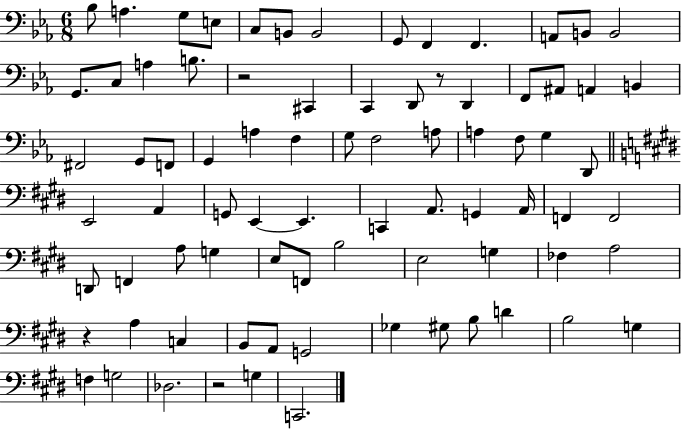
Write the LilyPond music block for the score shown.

{
  \clef bass
  \numericTimeSignature
  \time 6/8
  \key ees \major
  bes8 a4. g8 e8 | c8 b,8 b,2 | g,8 f,4 f,4. | a,8 b,8 b,2 | \break g,8. c8 a4 b8. | r2 cis,4 | c,4 d,8 r8 d,4 | f,8 ais,8 a,4 b,4 | \break fis,2 g,8 f,8 | g,4 a4 f4 | g8 f2 a8 | a4 f8 g4 d,8 | \break \bar "||" \break \key e \major e,2 a,4 | g,8 e,4~ e,4. | c,4 a,8. g,4 a,16 | f,4 f,2 | \break d,8 f,4 a8 g4 | e8 f,8 b2 | e2 g4 | fes4 a2 | \break r4 a4 c4 | b,8 a,8 g,2 | ges4 gis8 b8 d'4 | b2 g4 | \break f4 g2 | des2. | r2 g4 | c,2. | \break \bar "|."
}